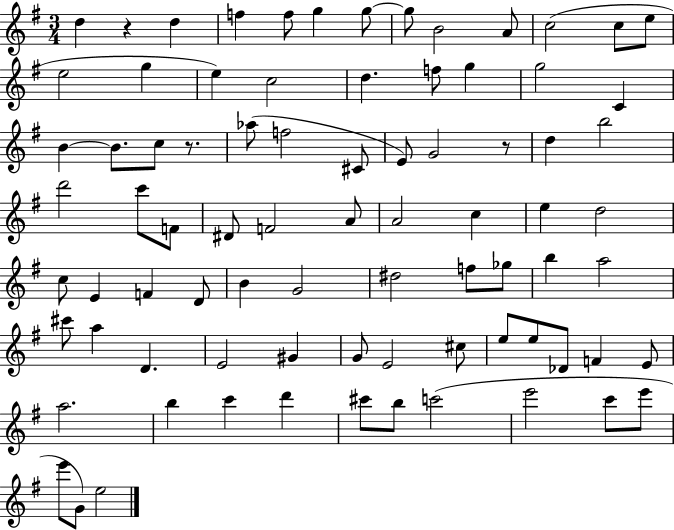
D5/q R/q D5/q F5/q F5/e G5/q G5/e G5/e B4/h A4/e C5/h C5/e E5/e E5/h G5/q E5/q C5/h D5/q. F5/e G5/q G5/h C4/q B4/q B4/e. C5/e R/e. Ab5/e F5/h C#4/e E4/e G4/h R/e D5/q B5/h D6/h C6/e F4/e D#4/e F4/h A4/e A4/h C5/q E5/q D5/h C5/e E4/q F4/q D4/e B4/q G4/h D#5/h F5/e Gb5/e B5/q A5/h C#6/e A5/q D4/q. E4/h G#4/q G4/e E4/h C#5/e E5/e E5/e Db4/e F4/q E4/e A5/h. B5/q C6/q D6/q C#6/e B5/e C6/h E6/h C6/e E6/e E6/e G4/e E5/h